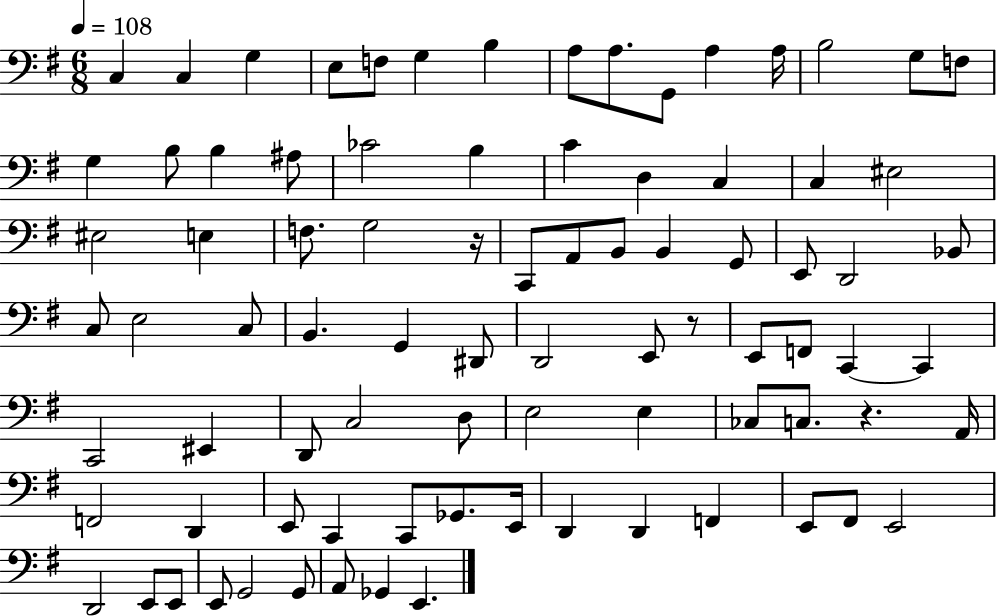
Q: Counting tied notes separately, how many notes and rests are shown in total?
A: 85